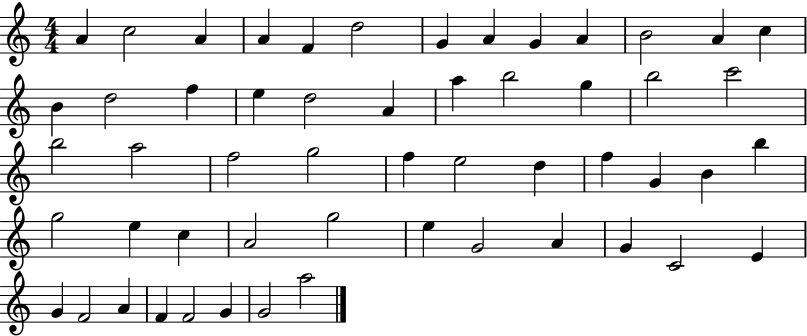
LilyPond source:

{
  \clef treble
  \numericTimeSignature
  \time 4/4
  \key c \major
  a'4 c''2 a'4 | a'4 f'4 d''2 | g'4 a'4 g'4 a'4 | b'2 a'4 c''4 | \break b'4 d''2 f''4 | e''4 d''2 a'4 | a''4 b''2 g''4 | b''2 c'''2 | \break b''2 a''2 | f''2 g''2 | f''4 e''2 d''4 | f''4 g'4 b'4 b''4 | \break g''2 e''4 c''4 | a'2 g''2 | e''4 g'2 a'4 | g'4 c'2 e'4 | \break g'4 f'2 a'4 | f'4 f'2 g'4 | g'2 a''2 | \bar "|."
}